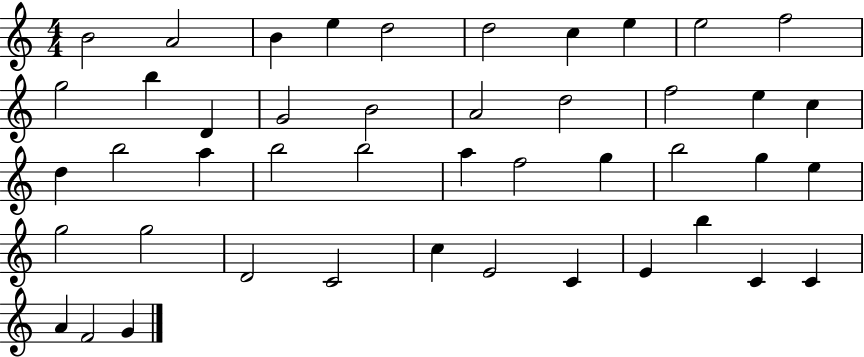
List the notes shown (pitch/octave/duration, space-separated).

B4/h A4/h B4/q E5/q D5/h D5/h C5/q E5/q E5/h F5/h G5/h B5/q D4/q G4/h B4/h A4/h D5/h F5/h E5/q C5/q D5/q B5/h A5/q B5/h B5/h A5/q F5/h G5/q B5/h G5/q E5/q G5/h G5/h D4/h C4/h C5/q E4/h C4/q E4/q B5/q C4/q C4/q A4/q F4/h G4/q